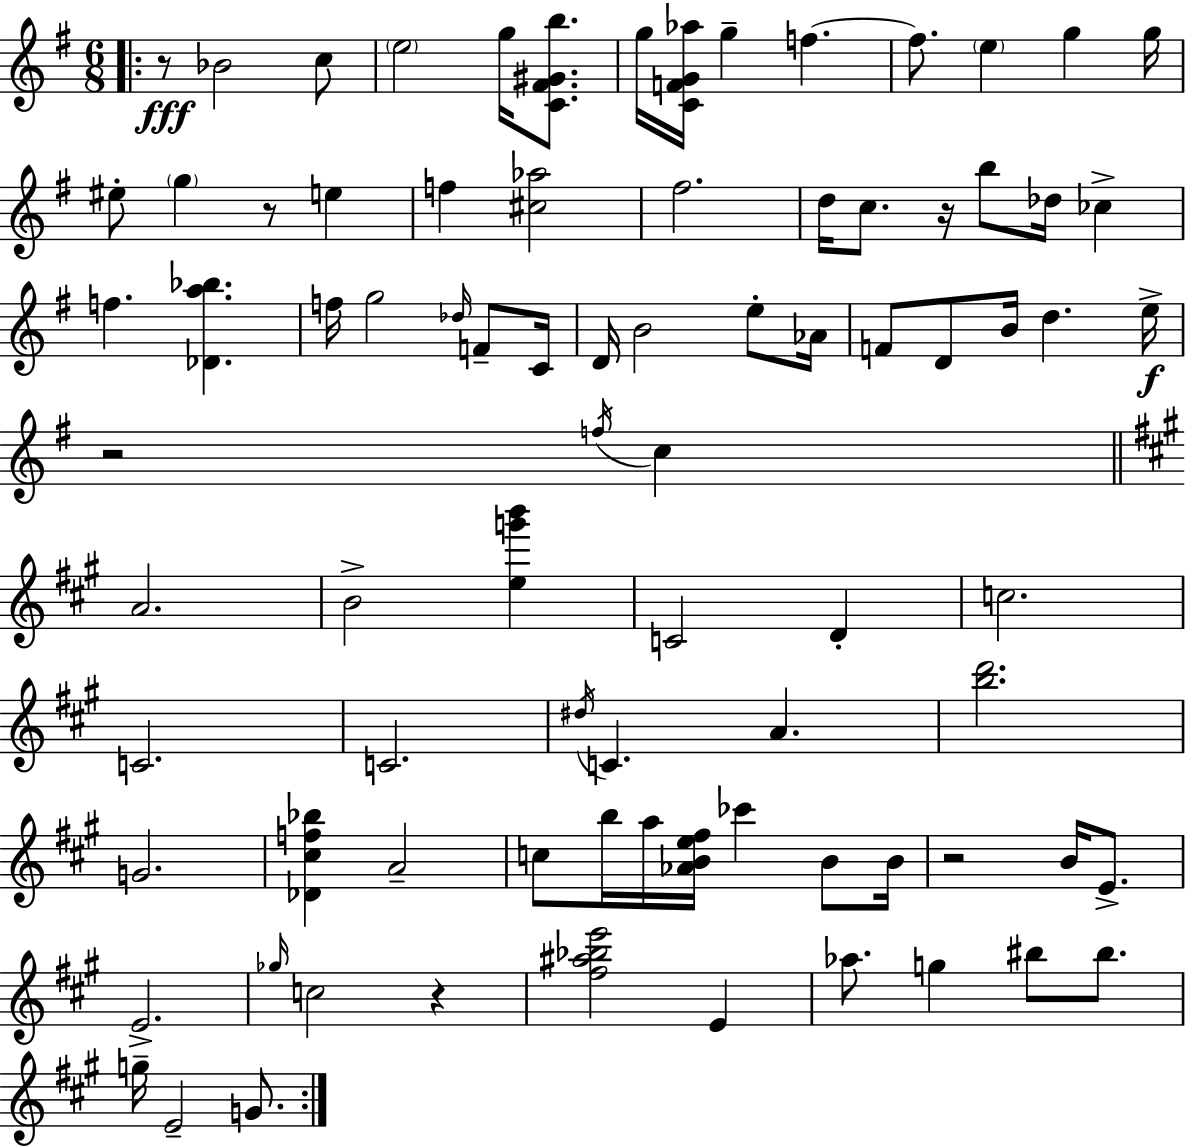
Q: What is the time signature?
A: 6/8